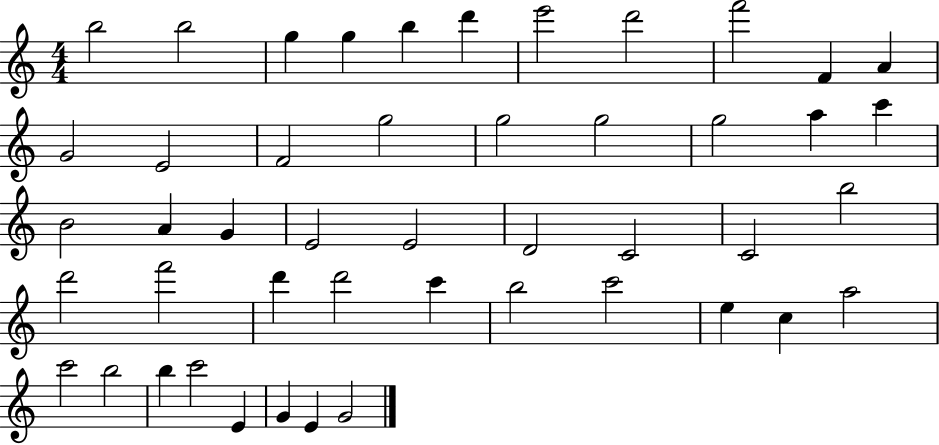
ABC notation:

X:1
T:
M:4/4
L:1/8
K:C
b4 b4 | g2 g2 b2 d'2 | e'4 d'4 | f'4 F2 A2 |
G4 E4 | F4 g4 | g4 g4 | g4 a2 c'2 |
B4 A2 G2 | E4 E4 | D4 C4 | C4 b4 |
d'4 f'4 | d'2 d'4 c'2 | b4 c'4 | e2 c2 a4 |
c'4 b4 | b2 c'4 E2 | G2 E2 G4 |]